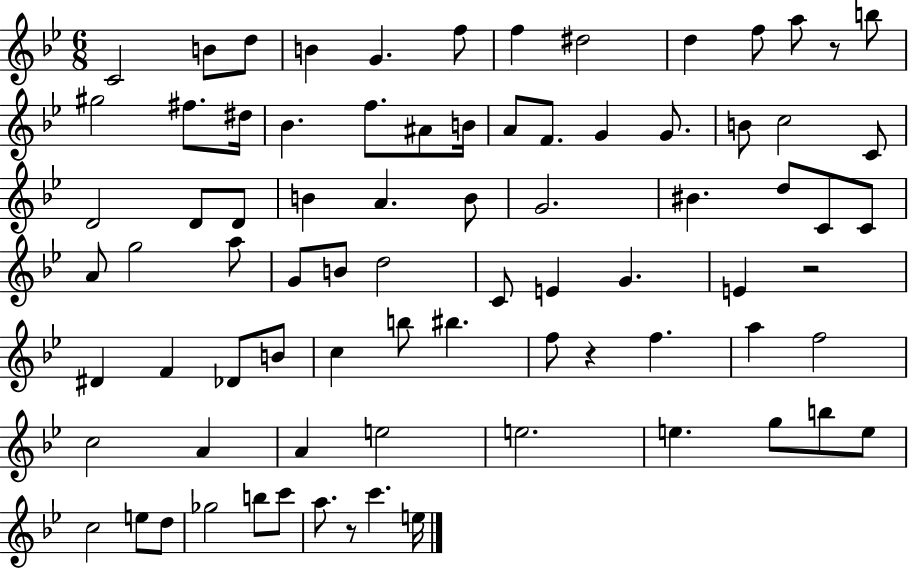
C4/h B4/e D5/e B4/q G4/q. F5/e F5/q D#5/h D5/q F5/e A5/e R/e B5/e G#5/h F#5/e. D#5/s Bb4/q. F5/e. A#4/e B4/s A4/e F4/e. G4/q G4/e. B4/e C5/h C4/e D4/h D4/e D4/e B4/q A4/q. B4/e G4/h. B#4/q. D5/e C4/e C4/e A4/e G5/h A5/e G4/e B4/e D5/h C4/e E4/q G4/q. E4/q R/h D#4/q F4/q Db4/e B4/e C5/q B5/e B#5/q. F5/e R/q F5/q. A5/q F5/h C5/h A4/q A4/q E5/h E5/h. E5/q. G5/e B5/e E5/e C5/h E5/e D5/e Gb5/h B5/e C6/e A5/e. R/e C6/q. E5/s